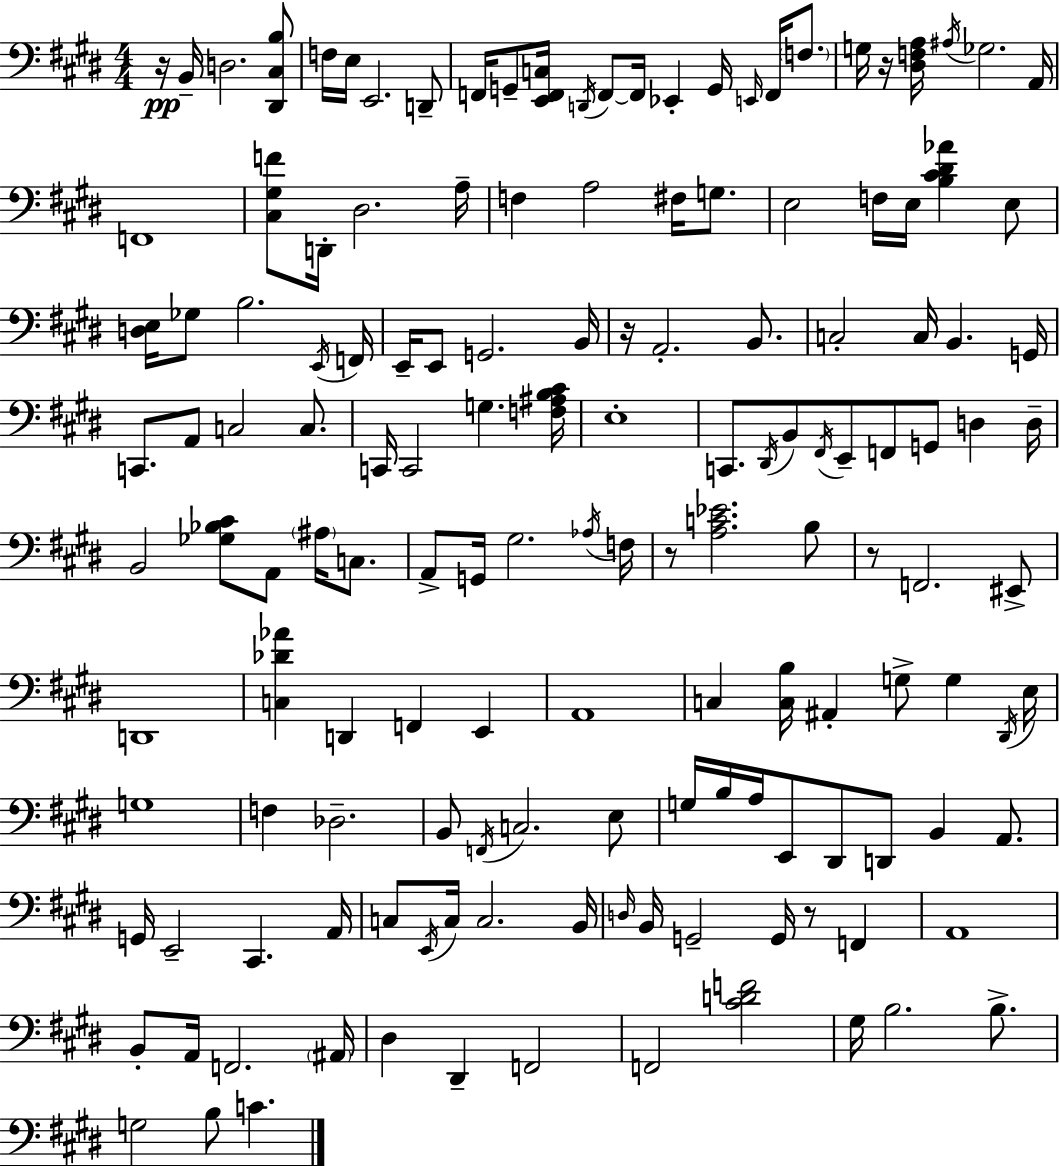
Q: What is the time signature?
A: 4/4